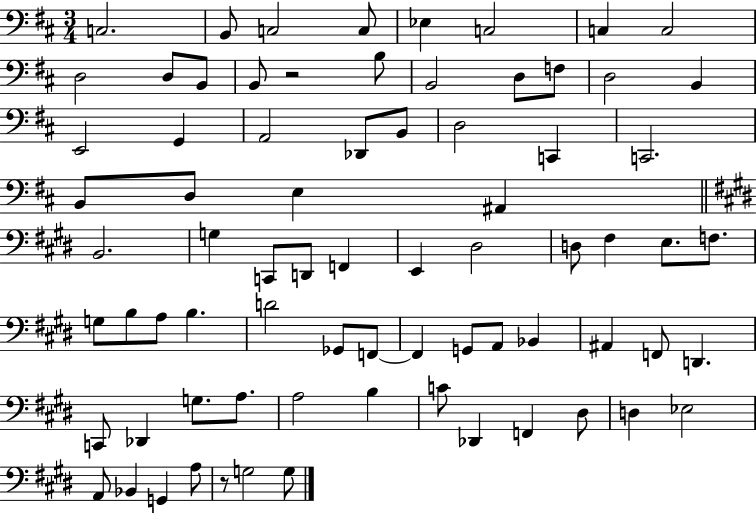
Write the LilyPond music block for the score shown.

{
  \clef bass
  \numericTimeSignature
  \time 3/4
  \key d \major
  c2. | b,8 c2 c8 | ees4 c2 | c4 c2 | \break d2 d8 b,8 | b,8 r2 b8 | b,2 d8 f8 | d2 b,4 | \break e,2 g,4 | a,2 des,8 b,8 | d2 c,4 | c,2. | \break b,8 d8 e4 ais,4 | \bar "||" \break \key e \major b,2. | g4 c,8 d,8 f,4 | e,4 dis2 | d8 fis4 e8. f8. | \break g8 b8 a8 b4. | d'2 ges,8 f,8~ | f,4 g,8 a,8 bes,4 | ais,4 f,8 d,4. | \break c,8 des,4 g8. a8. | a2 b4 | c'8 des,4 f,4 dis8 | d4 ees2 | \break a,8 bes,4 g,4 a8 | r8 g2 g8 | \bar "|."
}